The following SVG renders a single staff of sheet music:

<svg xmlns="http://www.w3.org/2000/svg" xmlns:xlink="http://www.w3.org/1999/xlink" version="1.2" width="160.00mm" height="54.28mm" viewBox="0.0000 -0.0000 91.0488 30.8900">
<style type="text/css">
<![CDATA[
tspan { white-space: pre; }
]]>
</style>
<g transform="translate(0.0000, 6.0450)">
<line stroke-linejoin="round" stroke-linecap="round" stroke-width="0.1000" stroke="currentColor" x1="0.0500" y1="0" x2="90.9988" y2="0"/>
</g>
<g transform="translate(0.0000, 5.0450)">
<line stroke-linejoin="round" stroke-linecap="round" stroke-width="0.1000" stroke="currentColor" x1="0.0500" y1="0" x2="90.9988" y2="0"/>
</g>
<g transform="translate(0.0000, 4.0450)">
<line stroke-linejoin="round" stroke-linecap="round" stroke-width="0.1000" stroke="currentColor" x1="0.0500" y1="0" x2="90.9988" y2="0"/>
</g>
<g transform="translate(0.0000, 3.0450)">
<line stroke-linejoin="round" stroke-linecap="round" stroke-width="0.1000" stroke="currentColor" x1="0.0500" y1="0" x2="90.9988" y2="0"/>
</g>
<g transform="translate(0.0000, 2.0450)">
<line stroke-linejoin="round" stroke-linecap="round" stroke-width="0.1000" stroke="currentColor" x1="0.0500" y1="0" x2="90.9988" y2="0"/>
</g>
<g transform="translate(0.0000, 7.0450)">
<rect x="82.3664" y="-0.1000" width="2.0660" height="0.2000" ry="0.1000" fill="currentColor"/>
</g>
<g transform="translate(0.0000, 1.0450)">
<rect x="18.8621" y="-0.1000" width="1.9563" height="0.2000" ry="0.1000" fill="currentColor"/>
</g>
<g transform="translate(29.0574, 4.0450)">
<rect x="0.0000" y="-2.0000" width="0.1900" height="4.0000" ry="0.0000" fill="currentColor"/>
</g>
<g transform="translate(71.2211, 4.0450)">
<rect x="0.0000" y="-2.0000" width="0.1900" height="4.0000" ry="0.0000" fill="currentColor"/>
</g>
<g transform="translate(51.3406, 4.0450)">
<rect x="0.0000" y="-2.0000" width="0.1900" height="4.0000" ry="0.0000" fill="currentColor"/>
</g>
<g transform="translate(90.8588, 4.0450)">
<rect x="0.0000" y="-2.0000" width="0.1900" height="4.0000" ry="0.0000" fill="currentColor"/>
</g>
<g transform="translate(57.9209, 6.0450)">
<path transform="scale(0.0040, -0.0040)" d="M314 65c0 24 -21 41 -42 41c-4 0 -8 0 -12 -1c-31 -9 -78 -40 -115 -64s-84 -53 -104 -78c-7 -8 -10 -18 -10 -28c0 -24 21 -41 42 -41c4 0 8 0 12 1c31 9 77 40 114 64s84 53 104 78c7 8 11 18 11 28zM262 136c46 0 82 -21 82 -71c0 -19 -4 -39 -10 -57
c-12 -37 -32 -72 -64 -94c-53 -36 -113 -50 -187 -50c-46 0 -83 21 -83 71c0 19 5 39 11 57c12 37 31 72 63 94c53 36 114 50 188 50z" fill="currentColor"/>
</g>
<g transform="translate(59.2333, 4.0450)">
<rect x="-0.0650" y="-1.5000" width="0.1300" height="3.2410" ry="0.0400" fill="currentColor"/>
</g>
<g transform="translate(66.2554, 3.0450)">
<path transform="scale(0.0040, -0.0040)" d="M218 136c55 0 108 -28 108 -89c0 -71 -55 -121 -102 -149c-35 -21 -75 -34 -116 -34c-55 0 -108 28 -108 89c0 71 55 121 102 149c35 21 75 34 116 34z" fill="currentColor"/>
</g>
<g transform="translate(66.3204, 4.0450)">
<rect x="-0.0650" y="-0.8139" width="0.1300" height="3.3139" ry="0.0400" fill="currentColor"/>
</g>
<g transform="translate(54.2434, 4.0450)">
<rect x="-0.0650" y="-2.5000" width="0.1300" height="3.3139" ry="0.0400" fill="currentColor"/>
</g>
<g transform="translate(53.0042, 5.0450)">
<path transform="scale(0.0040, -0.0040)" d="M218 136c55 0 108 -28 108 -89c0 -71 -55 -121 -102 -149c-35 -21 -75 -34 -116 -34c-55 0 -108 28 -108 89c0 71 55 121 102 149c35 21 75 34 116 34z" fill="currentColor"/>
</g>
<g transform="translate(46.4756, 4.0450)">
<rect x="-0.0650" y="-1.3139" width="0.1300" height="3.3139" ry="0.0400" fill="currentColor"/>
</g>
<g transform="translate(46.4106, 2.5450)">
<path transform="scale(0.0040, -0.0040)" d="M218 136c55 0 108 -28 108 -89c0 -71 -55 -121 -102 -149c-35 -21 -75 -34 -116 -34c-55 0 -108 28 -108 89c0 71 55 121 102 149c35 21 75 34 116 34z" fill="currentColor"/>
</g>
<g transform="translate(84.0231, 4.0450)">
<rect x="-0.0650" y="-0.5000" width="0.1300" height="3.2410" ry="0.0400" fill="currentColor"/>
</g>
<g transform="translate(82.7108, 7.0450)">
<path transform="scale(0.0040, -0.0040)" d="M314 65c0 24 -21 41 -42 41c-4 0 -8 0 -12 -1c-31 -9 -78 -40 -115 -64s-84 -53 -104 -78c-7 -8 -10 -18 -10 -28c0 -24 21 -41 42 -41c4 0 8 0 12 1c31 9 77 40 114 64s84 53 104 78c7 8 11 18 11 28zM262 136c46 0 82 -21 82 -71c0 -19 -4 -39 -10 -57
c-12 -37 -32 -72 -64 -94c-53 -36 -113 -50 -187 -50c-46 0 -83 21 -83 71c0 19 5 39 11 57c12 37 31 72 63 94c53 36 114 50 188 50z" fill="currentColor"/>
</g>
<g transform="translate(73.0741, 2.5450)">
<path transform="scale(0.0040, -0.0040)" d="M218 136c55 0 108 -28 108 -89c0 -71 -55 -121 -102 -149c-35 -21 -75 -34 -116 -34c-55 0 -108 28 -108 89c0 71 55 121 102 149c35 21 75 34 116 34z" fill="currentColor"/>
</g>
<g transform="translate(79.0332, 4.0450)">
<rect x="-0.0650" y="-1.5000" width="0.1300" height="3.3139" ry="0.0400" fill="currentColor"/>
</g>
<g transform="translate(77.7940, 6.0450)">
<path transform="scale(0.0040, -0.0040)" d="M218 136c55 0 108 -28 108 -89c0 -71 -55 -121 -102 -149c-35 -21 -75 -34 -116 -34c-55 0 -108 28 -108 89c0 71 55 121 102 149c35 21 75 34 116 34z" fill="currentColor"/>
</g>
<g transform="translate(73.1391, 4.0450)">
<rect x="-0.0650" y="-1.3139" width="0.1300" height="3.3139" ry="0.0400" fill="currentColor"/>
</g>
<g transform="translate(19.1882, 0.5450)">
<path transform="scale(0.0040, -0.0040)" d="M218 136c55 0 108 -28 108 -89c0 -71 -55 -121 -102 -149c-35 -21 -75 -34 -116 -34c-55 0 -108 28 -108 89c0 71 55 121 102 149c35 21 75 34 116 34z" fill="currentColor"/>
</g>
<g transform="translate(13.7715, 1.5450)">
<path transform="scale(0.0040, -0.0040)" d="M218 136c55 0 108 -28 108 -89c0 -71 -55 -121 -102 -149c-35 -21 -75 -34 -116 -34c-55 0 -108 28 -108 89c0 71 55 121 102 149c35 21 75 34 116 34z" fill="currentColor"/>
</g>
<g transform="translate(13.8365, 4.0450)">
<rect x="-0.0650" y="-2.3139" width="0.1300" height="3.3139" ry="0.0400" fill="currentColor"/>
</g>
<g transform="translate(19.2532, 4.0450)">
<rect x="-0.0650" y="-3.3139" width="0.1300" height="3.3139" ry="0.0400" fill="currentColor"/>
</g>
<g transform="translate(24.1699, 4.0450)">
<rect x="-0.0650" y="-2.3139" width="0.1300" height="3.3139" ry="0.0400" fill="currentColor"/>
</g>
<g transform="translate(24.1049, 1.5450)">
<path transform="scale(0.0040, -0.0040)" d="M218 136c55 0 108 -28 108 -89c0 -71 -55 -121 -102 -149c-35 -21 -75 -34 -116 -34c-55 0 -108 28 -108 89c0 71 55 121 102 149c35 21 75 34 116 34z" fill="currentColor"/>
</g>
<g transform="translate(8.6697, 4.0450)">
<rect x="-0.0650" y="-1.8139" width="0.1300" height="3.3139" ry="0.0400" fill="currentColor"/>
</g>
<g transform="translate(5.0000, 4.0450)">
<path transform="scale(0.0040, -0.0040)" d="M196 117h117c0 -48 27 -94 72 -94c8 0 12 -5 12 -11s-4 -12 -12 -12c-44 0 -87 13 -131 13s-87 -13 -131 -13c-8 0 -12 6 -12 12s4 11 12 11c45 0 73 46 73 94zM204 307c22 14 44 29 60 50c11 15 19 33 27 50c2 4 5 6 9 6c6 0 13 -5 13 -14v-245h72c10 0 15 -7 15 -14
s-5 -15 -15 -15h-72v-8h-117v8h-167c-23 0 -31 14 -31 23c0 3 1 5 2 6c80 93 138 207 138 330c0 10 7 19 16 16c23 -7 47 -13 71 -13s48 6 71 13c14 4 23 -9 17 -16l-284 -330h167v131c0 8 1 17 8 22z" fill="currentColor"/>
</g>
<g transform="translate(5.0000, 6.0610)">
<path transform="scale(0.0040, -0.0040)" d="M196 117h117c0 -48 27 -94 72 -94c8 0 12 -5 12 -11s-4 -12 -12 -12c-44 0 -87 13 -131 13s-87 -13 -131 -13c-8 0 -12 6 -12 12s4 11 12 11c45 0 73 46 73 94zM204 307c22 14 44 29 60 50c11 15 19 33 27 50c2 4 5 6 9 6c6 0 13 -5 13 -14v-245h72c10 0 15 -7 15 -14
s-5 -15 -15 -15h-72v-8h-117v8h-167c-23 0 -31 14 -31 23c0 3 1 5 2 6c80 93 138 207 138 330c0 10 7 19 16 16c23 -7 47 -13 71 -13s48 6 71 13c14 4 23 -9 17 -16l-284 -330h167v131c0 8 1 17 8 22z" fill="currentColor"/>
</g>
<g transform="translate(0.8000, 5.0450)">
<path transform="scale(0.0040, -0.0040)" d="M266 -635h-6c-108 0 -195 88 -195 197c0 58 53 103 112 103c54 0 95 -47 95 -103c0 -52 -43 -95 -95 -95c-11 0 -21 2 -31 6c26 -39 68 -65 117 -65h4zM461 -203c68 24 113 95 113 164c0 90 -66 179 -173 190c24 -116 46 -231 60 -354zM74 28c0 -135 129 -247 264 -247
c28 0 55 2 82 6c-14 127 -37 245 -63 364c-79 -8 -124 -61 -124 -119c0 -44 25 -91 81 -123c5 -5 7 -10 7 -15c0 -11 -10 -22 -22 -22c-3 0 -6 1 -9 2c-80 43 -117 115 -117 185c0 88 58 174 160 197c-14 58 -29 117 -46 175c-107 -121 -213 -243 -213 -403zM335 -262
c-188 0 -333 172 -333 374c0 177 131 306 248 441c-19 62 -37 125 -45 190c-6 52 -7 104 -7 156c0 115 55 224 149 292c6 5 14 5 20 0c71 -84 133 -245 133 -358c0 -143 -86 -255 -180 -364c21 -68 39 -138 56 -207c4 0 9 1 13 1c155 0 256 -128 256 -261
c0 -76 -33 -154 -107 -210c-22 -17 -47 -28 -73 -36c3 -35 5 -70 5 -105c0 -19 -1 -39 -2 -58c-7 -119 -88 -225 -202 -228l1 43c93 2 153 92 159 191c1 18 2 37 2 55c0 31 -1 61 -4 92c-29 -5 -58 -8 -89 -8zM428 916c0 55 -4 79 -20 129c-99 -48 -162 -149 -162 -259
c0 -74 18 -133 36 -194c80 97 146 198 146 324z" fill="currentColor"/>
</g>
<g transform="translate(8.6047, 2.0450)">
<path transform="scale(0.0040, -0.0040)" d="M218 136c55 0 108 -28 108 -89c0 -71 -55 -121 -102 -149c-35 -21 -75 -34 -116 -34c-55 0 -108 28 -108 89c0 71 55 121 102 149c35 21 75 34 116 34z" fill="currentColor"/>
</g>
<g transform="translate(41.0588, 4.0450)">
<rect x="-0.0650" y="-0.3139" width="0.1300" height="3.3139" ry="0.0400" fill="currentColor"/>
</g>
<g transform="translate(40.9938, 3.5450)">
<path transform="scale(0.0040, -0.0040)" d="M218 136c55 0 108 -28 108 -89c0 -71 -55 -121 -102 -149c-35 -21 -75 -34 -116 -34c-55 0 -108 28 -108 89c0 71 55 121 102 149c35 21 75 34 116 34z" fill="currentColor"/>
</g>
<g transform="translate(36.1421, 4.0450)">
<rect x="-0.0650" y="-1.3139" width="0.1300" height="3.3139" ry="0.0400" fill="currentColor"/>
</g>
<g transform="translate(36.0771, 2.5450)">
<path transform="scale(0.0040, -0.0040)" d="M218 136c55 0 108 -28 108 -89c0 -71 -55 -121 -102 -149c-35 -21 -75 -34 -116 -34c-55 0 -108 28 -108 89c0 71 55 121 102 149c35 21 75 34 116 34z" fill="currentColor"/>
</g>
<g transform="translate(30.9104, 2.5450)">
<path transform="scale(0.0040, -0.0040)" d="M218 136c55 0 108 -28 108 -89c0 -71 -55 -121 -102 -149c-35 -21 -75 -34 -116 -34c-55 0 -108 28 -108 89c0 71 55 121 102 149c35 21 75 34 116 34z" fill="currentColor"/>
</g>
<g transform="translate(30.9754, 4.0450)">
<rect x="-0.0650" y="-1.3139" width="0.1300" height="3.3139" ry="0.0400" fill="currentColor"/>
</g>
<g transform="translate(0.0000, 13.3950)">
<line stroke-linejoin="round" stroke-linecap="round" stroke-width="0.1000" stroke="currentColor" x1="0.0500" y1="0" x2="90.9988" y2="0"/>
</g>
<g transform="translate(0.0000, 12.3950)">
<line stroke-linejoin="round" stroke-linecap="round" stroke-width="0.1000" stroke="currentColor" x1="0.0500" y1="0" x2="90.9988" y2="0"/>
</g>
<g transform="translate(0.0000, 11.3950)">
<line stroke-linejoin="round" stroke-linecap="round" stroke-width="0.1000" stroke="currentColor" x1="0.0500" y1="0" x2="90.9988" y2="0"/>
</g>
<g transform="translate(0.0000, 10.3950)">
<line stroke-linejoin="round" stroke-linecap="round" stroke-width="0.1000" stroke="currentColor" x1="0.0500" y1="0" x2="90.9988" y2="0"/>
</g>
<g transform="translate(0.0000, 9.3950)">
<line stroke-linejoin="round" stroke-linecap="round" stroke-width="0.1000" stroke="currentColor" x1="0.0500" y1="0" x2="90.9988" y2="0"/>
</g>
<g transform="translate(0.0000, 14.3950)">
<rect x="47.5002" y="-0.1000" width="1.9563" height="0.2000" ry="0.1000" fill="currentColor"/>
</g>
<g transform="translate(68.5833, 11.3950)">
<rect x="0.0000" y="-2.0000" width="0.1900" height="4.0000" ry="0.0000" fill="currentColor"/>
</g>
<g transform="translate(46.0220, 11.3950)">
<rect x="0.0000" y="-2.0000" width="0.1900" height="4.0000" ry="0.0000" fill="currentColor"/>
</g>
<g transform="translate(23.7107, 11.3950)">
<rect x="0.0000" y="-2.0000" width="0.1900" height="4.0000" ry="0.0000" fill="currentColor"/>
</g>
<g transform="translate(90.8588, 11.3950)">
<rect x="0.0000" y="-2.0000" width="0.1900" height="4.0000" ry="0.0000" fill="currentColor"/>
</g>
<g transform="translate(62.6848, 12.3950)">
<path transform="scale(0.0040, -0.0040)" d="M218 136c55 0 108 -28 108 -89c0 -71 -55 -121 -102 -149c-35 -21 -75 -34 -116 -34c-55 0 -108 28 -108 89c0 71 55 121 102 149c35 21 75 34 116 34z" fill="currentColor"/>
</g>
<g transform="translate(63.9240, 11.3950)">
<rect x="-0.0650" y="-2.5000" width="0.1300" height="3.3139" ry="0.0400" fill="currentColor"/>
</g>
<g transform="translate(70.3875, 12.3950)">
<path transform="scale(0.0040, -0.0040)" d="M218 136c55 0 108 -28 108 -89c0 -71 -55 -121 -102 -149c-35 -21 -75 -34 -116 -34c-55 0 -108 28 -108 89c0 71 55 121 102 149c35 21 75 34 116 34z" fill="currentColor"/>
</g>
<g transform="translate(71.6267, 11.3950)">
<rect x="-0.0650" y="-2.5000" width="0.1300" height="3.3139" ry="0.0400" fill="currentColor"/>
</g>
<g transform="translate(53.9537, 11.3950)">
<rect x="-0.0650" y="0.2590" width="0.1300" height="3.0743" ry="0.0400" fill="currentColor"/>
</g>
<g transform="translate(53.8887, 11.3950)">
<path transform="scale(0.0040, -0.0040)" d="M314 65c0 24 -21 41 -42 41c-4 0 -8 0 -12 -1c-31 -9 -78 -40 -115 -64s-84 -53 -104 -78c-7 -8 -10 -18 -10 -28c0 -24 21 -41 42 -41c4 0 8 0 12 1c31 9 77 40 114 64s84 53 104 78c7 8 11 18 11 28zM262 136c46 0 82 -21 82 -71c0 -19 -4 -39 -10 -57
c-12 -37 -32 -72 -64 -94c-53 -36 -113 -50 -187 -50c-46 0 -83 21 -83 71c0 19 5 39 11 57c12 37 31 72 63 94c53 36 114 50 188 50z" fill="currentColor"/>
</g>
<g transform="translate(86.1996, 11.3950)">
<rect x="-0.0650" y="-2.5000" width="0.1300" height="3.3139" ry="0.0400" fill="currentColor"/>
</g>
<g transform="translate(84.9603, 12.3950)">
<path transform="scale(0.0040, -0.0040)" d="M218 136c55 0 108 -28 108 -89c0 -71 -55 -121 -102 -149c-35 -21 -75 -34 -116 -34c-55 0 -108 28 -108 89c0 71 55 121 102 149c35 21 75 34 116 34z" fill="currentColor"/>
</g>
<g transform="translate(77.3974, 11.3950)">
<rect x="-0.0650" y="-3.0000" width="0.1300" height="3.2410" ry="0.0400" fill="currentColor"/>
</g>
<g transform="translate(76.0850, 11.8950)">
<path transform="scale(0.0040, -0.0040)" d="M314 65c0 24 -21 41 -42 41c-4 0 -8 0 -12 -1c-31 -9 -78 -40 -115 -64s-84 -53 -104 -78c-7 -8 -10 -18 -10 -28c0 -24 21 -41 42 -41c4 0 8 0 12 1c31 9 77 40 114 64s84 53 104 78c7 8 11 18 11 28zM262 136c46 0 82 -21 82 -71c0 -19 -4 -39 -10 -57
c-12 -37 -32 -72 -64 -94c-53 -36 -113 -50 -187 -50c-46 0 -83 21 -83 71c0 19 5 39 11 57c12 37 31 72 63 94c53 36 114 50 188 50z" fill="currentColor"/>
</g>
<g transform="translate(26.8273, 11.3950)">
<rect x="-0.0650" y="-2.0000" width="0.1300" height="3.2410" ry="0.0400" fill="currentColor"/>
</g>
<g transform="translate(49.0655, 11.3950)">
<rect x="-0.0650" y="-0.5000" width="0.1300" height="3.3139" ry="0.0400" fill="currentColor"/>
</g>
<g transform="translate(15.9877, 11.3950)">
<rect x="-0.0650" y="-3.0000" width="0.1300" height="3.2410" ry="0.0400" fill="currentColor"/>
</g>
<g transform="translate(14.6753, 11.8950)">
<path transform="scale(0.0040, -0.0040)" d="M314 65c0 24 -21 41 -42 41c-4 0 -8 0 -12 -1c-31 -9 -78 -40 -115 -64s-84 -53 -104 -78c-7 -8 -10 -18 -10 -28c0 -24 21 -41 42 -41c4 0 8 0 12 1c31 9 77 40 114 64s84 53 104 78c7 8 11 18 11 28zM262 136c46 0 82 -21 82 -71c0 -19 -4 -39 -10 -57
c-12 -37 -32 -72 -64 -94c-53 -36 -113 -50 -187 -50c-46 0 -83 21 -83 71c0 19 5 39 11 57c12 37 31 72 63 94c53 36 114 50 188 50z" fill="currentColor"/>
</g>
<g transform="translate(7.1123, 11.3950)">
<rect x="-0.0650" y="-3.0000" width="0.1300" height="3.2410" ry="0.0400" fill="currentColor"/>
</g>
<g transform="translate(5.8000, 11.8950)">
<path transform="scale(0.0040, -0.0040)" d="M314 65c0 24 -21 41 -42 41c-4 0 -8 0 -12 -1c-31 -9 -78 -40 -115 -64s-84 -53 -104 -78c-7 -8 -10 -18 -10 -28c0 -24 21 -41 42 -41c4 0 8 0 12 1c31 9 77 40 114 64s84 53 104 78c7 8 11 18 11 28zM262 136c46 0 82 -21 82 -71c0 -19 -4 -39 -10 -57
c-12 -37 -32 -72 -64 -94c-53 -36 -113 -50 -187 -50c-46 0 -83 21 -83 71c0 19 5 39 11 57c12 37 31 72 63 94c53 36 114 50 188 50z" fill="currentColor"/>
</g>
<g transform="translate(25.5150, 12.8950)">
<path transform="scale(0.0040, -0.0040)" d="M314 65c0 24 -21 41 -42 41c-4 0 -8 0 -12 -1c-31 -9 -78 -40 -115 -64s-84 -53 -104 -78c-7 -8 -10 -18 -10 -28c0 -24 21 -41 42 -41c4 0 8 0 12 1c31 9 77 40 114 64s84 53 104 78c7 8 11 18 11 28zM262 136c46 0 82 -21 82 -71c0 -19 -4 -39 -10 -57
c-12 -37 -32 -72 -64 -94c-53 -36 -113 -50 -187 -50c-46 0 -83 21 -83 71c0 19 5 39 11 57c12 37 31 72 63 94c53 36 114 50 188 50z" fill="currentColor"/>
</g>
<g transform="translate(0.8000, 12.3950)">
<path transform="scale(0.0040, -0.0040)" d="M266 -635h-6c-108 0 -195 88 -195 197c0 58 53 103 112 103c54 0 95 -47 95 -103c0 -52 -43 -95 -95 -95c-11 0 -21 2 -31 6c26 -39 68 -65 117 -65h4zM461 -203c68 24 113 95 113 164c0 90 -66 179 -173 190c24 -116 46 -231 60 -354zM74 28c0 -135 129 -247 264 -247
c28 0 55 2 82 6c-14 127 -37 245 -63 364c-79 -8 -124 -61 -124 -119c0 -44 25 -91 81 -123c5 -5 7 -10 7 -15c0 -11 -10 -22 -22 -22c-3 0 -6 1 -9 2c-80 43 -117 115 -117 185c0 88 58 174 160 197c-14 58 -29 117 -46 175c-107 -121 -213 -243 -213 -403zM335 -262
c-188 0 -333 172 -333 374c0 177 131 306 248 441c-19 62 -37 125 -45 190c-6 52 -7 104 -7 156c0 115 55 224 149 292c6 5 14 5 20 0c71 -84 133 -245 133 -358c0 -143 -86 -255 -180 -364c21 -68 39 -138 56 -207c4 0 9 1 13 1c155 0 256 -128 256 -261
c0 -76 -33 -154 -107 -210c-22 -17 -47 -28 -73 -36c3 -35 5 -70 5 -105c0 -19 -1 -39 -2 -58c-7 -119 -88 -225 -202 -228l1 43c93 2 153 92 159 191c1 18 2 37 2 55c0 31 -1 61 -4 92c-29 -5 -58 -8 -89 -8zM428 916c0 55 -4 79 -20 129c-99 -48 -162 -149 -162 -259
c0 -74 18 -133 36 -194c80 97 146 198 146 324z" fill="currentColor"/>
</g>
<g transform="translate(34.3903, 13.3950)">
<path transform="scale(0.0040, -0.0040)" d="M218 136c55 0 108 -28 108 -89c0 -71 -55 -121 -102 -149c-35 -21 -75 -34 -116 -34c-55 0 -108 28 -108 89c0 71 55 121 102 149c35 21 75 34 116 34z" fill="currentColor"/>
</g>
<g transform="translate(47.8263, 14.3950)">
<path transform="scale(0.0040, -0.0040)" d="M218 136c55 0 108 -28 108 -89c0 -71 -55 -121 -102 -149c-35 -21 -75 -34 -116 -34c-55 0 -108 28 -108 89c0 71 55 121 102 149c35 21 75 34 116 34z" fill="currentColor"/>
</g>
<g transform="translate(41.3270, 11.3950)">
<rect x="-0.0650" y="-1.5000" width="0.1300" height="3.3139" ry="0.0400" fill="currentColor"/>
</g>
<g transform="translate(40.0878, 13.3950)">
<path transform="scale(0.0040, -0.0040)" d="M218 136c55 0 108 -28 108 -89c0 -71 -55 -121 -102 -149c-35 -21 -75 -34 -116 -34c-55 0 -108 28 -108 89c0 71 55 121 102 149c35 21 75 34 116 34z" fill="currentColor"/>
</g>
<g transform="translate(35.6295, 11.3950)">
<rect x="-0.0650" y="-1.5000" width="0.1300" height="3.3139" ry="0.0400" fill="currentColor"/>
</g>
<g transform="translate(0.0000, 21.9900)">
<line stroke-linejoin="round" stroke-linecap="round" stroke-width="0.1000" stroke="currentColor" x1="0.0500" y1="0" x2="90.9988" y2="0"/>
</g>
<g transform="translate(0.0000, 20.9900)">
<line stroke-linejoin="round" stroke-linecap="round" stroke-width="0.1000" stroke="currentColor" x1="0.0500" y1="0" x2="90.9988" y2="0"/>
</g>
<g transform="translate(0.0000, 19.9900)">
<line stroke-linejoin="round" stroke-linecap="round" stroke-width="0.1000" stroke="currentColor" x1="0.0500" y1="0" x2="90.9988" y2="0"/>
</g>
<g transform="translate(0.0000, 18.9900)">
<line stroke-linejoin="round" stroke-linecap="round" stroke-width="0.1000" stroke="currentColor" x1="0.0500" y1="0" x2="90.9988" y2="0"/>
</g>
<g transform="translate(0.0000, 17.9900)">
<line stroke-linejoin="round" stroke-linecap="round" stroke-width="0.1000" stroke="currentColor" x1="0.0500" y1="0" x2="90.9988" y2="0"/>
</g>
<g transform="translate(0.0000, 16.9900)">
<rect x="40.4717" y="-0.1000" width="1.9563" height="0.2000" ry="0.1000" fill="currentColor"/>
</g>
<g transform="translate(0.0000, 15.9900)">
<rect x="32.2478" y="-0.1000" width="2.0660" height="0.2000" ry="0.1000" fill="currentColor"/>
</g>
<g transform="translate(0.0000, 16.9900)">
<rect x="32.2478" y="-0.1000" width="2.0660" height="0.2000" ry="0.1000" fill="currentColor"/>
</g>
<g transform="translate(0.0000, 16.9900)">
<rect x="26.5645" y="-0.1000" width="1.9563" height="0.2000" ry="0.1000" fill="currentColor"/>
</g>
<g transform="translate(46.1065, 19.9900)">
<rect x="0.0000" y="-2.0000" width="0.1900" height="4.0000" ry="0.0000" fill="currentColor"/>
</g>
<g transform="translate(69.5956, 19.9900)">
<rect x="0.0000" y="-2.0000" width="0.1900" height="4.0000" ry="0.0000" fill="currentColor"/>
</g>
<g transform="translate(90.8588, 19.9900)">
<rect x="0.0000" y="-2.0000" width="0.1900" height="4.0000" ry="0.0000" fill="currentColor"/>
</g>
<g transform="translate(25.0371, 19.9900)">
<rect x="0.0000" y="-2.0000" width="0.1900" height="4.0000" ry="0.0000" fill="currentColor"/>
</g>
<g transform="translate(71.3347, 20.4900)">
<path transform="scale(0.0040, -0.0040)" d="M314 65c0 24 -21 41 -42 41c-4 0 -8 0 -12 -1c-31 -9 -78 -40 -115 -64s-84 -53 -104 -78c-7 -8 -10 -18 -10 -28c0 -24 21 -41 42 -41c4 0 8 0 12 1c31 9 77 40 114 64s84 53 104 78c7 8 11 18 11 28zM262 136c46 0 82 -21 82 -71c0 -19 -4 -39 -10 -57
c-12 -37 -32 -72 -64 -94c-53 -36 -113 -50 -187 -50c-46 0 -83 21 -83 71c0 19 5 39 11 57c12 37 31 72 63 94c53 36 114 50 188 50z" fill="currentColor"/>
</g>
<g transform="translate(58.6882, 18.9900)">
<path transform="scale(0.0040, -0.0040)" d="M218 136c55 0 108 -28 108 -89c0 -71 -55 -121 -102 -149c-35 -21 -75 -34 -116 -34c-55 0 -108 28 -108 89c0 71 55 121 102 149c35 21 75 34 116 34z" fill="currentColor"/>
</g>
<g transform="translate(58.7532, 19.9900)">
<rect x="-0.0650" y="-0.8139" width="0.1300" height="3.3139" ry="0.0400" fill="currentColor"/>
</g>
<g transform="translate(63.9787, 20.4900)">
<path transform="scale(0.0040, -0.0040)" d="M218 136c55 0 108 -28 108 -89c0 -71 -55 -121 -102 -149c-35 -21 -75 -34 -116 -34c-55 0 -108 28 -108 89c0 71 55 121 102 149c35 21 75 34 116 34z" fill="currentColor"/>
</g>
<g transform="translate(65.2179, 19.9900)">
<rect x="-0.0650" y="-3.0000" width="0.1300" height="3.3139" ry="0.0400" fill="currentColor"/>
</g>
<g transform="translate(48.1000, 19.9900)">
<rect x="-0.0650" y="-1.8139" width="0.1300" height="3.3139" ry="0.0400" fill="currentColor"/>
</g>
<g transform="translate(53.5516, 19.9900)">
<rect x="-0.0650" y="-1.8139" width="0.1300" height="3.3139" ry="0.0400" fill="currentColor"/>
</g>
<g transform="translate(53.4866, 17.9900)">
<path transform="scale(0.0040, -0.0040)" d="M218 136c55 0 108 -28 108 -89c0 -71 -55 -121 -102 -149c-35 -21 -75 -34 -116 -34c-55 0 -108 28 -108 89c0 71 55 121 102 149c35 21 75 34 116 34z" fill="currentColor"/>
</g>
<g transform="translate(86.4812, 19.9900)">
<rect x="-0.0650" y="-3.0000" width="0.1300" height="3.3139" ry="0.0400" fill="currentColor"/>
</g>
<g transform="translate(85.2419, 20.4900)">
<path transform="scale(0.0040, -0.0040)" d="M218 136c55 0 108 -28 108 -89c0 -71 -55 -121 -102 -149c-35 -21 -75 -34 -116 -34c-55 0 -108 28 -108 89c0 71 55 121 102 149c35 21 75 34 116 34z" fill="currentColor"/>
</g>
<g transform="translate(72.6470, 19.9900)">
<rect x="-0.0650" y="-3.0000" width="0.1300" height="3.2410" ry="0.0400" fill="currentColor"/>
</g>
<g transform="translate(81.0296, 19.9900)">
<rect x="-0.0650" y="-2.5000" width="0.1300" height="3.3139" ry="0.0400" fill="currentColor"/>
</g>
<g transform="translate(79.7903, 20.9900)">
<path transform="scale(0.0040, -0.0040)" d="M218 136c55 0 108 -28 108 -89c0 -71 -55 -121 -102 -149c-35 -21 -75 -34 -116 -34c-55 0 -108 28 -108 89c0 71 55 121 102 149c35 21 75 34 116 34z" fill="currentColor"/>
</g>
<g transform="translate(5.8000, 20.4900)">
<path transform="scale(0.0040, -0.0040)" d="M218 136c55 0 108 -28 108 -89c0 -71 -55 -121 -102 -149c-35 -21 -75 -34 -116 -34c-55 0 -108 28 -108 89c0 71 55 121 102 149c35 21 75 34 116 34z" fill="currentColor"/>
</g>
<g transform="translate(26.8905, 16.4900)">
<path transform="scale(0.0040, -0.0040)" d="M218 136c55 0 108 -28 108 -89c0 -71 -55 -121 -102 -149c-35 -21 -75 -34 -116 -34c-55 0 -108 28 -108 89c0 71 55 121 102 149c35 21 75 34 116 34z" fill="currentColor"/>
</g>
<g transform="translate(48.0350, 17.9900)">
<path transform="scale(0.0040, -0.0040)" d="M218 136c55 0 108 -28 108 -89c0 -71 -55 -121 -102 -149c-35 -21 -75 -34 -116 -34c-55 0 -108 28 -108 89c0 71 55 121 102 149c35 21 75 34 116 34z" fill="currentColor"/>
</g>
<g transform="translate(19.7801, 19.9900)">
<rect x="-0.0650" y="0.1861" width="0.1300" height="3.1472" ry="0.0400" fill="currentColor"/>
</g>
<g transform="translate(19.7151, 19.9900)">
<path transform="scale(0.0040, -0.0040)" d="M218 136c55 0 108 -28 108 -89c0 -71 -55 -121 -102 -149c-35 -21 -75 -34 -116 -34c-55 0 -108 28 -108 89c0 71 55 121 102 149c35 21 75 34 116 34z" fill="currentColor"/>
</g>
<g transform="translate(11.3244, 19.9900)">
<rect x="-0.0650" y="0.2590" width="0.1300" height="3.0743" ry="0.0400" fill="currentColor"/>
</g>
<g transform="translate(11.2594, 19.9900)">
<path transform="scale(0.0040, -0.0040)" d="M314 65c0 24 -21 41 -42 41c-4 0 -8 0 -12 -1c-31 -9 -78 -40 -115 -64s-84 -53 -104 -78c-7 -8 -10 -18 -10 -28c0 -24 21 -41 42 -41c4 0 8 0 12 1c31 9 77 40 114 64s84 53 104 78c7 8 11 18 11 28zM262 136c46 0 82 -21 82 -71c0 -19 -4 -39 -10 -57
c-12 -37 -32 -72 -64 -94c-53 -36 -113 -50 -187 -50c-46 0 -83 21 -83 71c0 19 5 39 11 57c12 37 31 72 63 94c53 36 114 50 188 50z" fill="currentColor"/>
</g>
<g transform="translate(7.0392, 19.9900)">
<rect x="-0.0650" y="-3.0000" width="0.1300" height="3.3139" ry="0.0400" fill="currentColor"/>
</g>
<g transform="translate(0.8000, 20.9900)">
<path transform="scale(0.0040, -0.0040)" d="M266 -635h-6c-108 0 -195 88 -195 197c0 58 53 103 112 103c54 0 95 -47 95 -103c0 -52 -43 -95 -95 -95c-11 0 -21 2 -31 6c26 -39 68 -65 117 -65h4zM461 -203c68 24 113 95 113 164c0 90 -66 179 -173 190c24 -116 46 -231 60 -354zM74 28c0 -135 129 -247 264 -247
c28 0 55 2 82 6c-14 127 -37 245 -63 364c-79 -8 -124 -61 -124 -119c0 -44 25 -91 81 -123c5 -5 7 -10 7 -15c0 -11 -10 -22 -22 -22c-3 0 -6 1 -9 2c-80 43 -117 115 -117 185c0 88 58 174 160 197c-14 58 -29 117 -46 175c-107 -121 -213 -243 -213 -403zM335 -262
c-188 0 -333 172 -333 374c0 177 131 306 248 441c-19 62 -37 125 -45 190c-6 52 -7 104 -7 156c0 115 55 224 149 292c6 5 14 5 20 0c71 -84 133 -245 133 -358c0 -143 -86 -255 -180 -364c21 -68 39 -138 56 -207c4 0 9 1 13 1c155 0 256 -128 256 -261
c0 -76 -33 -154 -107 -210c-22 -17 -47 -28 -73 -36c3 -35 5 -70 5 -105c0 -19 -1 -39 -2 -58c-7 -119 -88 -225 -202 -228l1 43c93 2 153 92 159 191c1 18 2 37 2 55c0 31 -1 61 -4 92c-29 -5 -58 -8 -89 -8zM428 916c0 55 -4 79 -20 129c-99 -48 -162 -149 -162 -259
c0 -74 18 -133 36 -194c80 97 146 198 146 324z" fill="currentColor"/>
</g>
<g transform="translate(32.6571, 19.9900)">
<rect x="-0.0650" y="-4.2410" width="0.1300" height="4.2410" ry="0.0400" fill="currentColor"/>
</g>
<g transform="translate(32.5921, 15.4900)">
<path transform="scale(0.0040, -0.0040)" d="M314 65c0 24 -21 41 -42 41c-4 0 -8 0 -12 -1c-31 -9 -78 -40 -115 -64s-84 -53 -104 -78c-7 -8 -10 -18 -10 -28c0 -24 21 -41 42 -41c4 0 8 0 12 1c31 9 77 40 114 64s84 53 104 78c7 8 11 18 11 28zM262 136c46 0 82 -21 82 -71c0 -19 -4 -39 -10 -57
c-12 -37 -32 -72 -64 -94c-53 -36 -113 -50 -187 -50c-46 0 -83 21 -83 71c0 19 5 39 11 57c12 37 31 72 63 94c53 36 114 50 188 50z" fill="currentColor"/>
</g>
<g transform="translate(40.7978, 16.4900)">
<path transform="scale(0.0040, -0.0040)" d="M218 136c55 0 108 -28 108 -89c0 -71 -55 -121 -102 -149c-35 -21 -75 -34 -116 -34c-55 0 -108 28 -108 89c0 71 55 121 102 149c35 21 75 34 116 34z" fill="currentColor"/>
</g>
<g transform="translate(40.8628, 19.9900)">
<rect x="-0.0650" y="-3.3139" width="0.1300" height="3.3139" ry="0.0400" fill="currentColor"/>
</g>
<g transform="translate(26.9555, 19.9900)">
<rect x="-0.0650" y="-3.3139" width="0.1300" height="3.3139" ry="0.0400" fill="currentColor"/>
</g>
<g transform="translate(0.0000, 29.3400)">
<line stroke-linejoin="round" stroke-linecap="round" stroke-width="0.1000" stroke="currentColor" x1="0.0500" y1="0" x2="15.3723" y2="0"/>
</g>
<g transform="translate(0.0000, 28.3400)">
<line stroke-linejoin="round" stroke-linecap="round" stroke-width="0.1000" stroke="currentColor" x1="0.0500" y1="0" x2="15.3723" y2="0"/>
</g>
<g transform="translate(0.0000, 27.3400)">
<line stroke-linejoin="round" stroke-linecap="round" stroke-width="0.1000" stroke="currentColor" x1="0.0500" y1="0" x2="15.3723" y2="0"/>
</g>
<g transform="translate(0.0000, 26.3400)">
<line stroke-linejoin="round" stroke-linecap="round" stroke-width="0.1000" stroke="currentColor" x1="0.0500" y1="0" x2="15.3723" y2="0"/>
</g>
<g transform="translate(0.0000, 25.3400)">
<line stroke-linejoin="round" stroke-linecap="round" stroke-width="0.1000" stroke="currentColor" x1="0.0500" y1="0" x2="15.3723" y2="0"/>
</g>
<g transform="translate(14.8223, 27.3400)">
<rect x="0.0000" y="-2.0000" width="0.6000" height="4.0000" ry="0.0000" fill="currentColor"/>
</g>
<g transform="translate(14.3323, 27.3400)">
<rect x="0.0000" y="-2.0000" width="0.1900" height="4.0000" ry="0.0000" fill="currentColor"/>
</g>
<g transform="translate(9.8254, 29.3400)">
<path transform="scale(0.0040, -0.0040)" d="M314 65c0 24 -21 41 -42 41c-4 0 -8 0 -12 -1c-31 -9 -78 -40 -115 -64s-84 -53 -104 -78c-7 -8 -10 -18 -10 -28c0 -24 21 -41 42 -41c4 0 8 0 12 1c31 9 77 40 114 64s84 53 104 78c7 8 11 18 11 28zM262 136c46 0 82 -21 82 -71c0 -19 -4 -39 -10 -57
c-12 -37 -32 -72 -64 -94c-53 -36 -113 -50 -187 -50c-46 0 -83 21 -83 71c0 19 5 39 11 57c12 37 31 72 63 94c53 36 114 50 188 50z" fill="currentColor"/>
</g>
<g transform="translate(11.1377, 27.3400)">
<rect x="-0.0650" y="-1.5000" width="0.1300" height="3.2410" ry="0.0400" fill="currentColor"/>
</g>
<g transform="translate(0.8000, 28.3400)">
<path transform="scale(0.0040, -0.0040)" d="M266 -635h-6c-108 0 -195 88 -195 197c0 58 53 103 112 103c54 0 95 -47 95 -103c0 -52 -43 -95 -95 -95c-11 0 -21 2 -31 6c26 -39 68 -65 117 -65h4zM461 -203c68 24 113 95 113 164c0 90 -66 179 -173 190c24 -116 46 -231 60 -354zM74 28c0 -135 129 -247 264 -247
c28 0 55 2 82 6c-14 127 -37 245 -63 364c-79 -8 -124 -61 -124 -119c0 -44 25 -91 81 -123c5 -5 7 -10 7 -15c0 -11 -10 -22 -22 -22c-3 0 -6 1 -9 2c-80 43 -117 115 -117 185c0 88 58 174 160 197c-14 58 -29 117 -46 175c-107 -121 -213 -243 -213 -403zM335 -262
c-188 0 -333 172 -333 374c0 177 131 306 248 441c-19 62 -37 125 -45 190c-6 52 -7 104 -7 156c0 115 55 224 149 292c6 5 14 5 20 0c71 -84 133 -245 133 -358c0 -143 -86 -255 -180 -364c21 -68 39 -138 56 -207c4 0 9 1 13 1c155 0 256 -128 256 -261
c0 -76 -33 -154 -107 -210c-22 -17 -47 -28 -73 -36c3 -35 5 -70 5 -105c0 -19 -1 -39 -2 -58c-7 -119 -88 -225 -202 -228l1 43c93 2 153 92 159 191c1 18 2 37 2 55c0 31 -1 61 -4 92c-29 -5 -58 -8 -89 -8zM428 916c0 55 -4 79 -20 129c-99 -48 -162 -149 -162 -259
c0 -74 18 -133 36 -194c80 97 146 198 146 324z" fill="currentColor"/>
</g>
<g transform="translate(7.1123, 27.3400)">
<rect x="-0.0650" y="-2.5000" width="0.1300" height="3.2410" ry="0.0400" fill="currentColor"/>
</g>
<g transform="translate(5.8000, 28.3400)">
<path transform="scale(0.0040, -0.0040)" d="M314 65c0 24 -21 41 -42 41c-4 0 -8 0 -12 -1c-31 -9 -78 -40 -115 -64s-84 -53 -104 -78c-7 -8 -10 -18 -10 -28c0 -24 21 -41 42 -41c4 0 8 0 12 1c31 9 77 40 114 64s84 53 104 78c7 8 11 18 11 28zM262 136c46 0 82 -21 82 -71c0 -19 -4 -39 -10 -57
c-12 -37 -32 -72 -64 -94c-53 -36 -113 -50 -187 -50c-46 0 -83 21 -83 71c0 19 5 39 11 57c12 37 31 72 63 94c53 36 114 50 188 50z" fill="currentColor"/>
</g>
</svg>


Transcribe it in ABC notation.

X:1
T:
M:4/4
L:1/8
K:C
f2 g2 b2 g2 | e2 e2 c2 e2 | G2 E4 d2 | e2 E2 C4 |
A4 A4 | F4 E2 E2 | C2 B4 G2 | G2 A4 G2 |
A2 B4 B2 | b2 d'4 b2 | f2 f2 d2 A2 | A4 G2 A2 |
G4 E4 |]